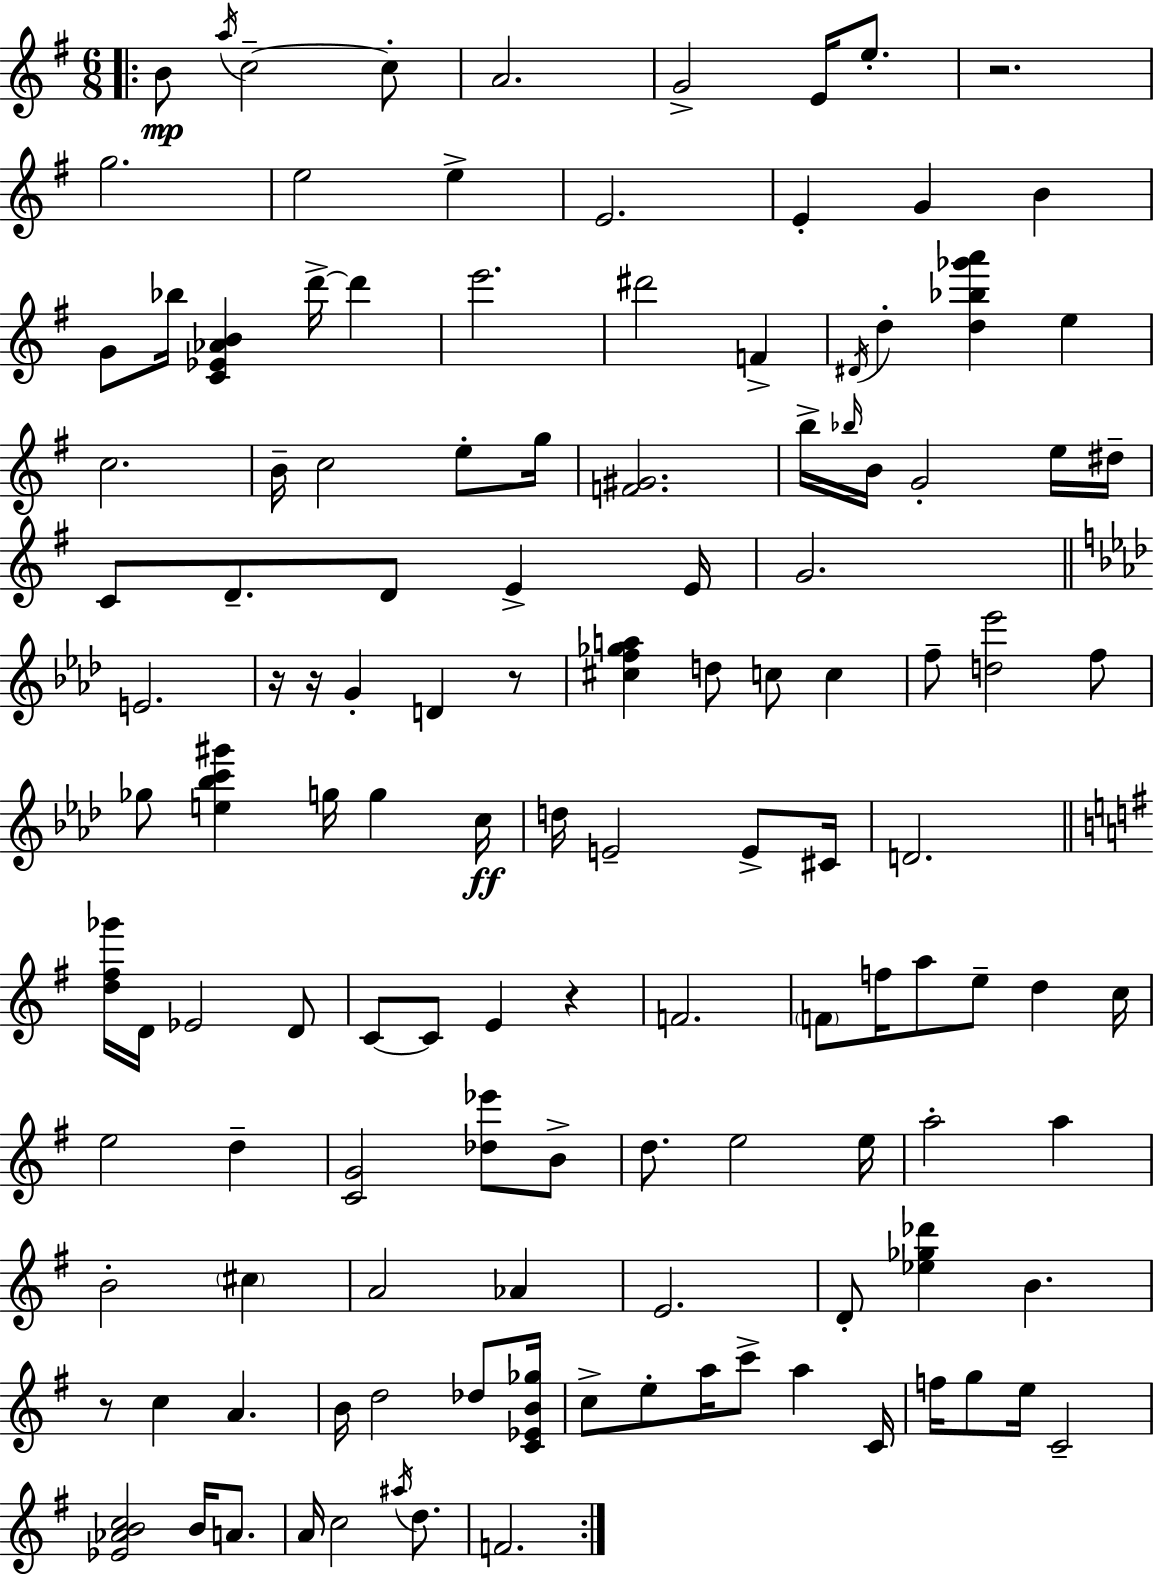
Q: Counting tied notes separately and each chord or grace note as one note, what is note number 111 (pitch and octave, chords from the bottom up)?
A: G5